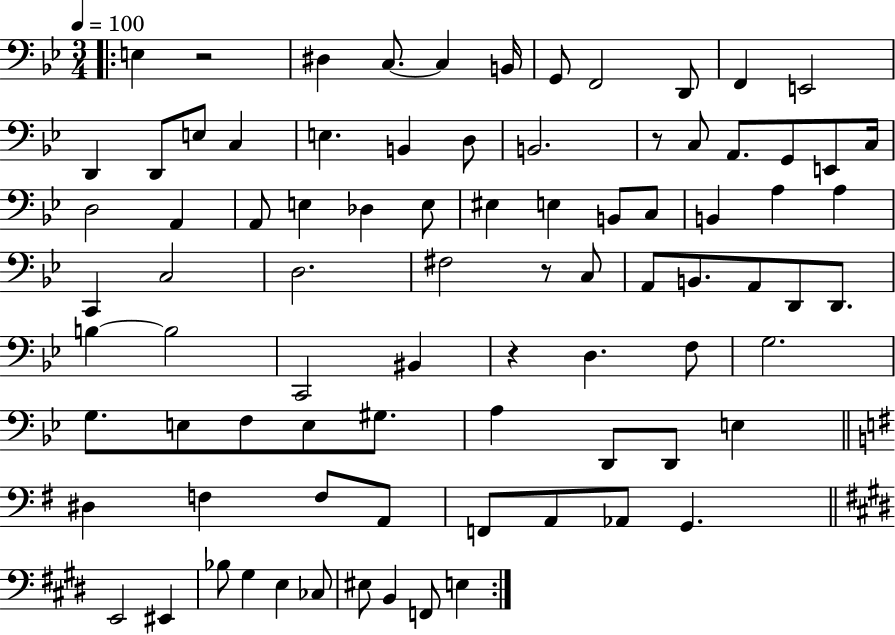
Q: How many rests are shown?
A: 4